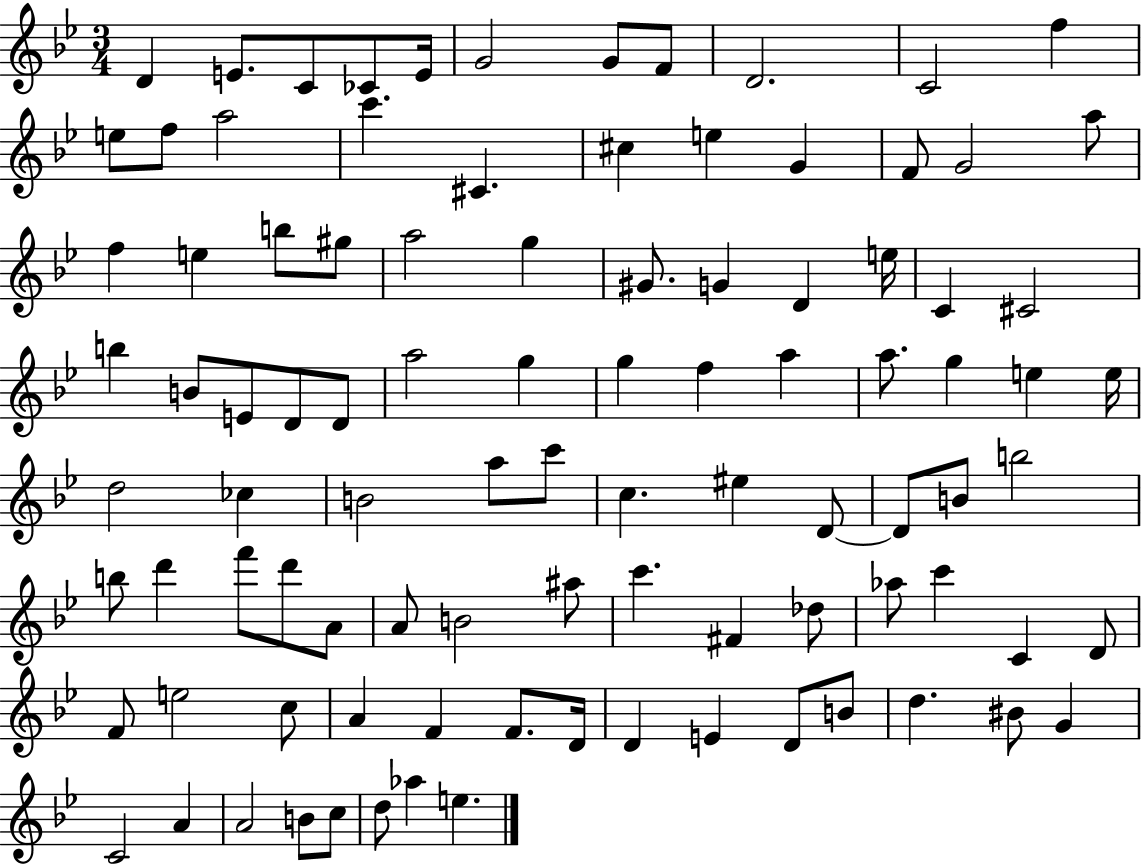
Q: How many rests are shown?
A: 0